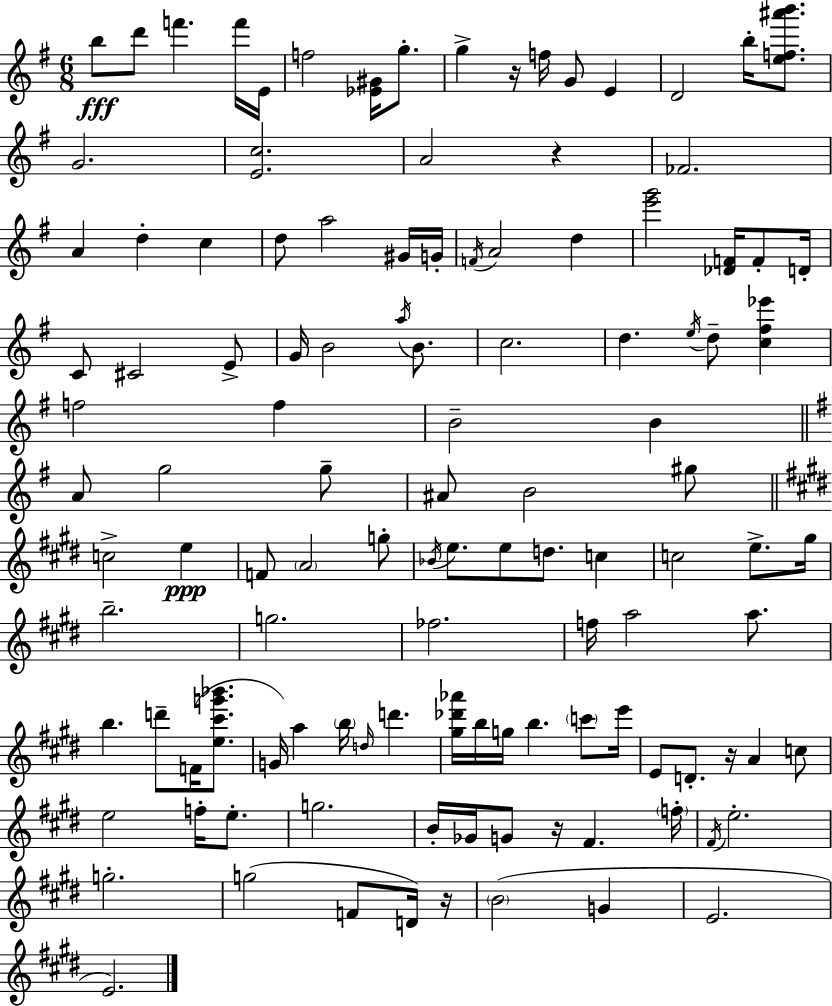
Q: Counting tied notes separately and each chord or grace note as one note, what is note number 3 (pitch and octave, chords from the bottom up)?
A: F6